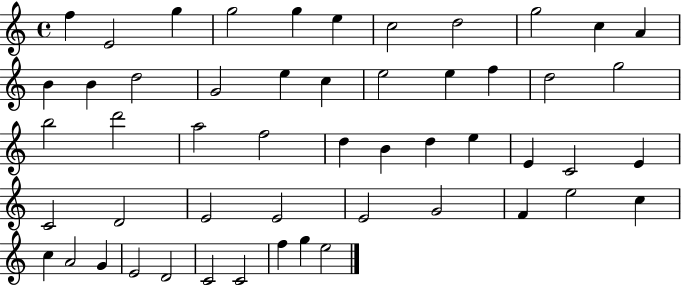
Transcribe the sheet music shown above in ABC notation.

X:1
T:
M:C
L:1/8
K:C
f2 E4 g2 | g4 g2 e2 | c4 d4 | g4 c2 A2 |
B2 B2 d4 | G4 e2 c2 | e4 e2 f2 | d4 g4 |
b4 d'4 | a4 f4 | d2 B2 d2 e2 | E2 C4 E2 |
C4 D4 | E4 E4 | E4 G4 | F2 e4 c2 |
c2 A4 G2 | E4 D4 | C4 C4 | f2 g2 e4 |]